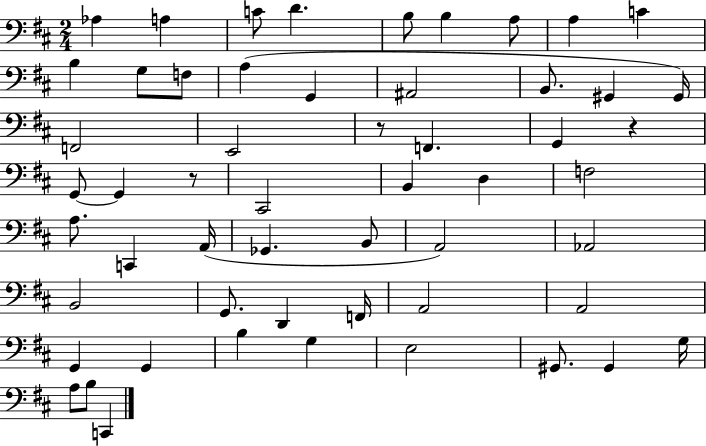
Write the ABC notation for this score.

X:1
T:
M:2/4
L:1/8
K:D clef=bass
_A,2 =A,2 | =C D3 | B, B,2 A, | A,2 =C2 |
B,2 G, =F, | (A,2 G,,2 | ^A,,4 | B,,3/2 ^G,,2 ^G,,/2) |
=F,,4 | E,,4 | z =F,,3 | G,,2 z2 |
G,,- G,,2 z | C,,4 | B,,2 D,2 | =F,4 |
A,3/2 =C,,2 (A,,/2 | _G,,3 B,, | A,,4) | _A,,4 |
B,,4 | G,,3/2 D,,2 =F,,/2 | A,,4 | A,,4 |
G,,2 G,,2 | B,2 G,2 | E,4 | ^G,,3/2 ^G,,2 =G,/2 |
A, B, =C,,2 |]